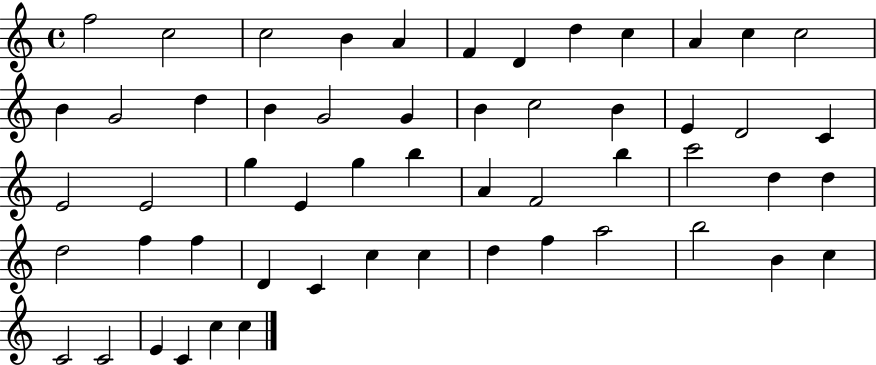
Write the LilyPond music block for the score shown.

{
  \clef treble
  \time 4/4
  \defaultTimeSignature
  \key c \major
  f''2 c''2 | c''2 b'4 a'4 | f'4 d'4 d''4 c''4 | a'4 c''4 c''2 | \break b'4 g'2 d''4 | b'4 g'2 g'4 | b'4 c''2 b'4 | e'4 d'2 c'4 | \break e'2 e'2 | g''4 e'4 g''4 b''4 | a'4 f'2 b''4 | c'''2 d''4 d''4 | \break d''2 f''4 f''4 | d'4 c'4 c''4 c''4 | d''4 f''4 a''2 | b''2 b'4 c''4 | \break c'2 c'2 | e'4 c'4 c''4 c''4 | \bar "|."
}